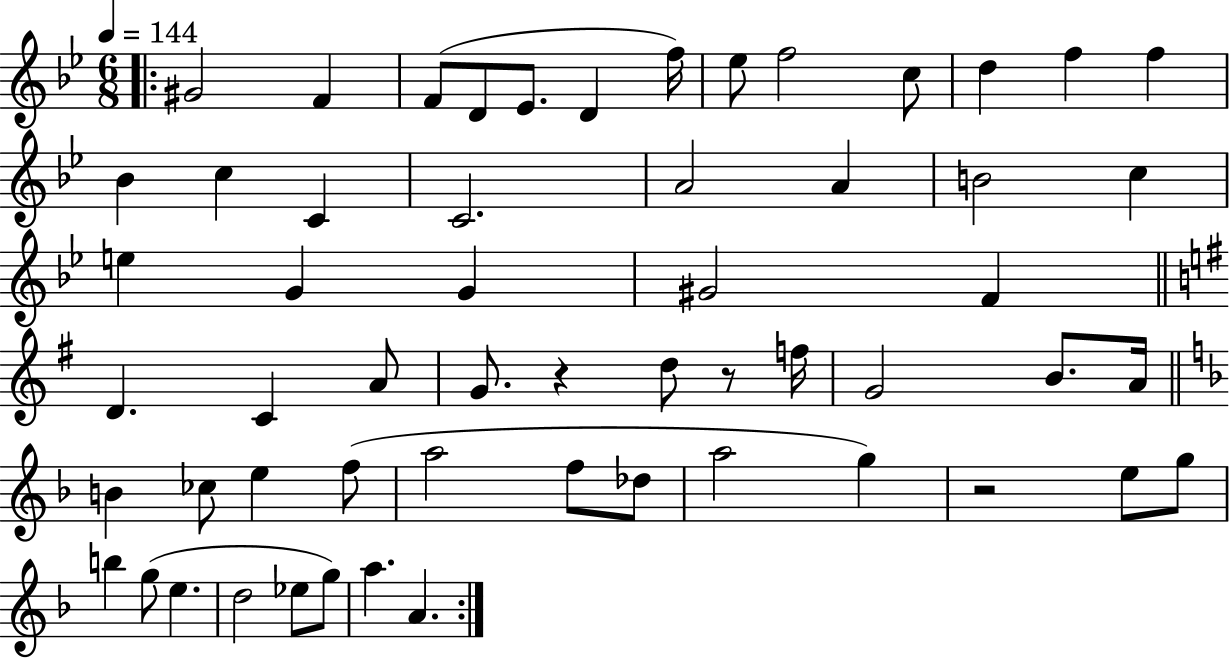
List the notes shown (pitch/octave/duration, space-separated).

G#4/h F4/q F4/e D4/e Eb4/e. D4/q F5/s Eb5/e F5/h C5/e D5/q F5/q F5/q Bb4/q C5/q C4/q C4/h. A4/h A4/q B4/h C5/q E5/q G4/q G4/q G#4/h F4/q D4/q. C4/q A4/e G4/e. R/q D5/e R/e F5/s G4/h B4/e. A4/s B4/q Cb5/e E5/q F5/e A5/h F5/e Db5/e A5/h G5/q R/h E5/e G5/e B5/q G5/e E5/q. D5/h Eb5/e G5/e A5/q. A4/q.